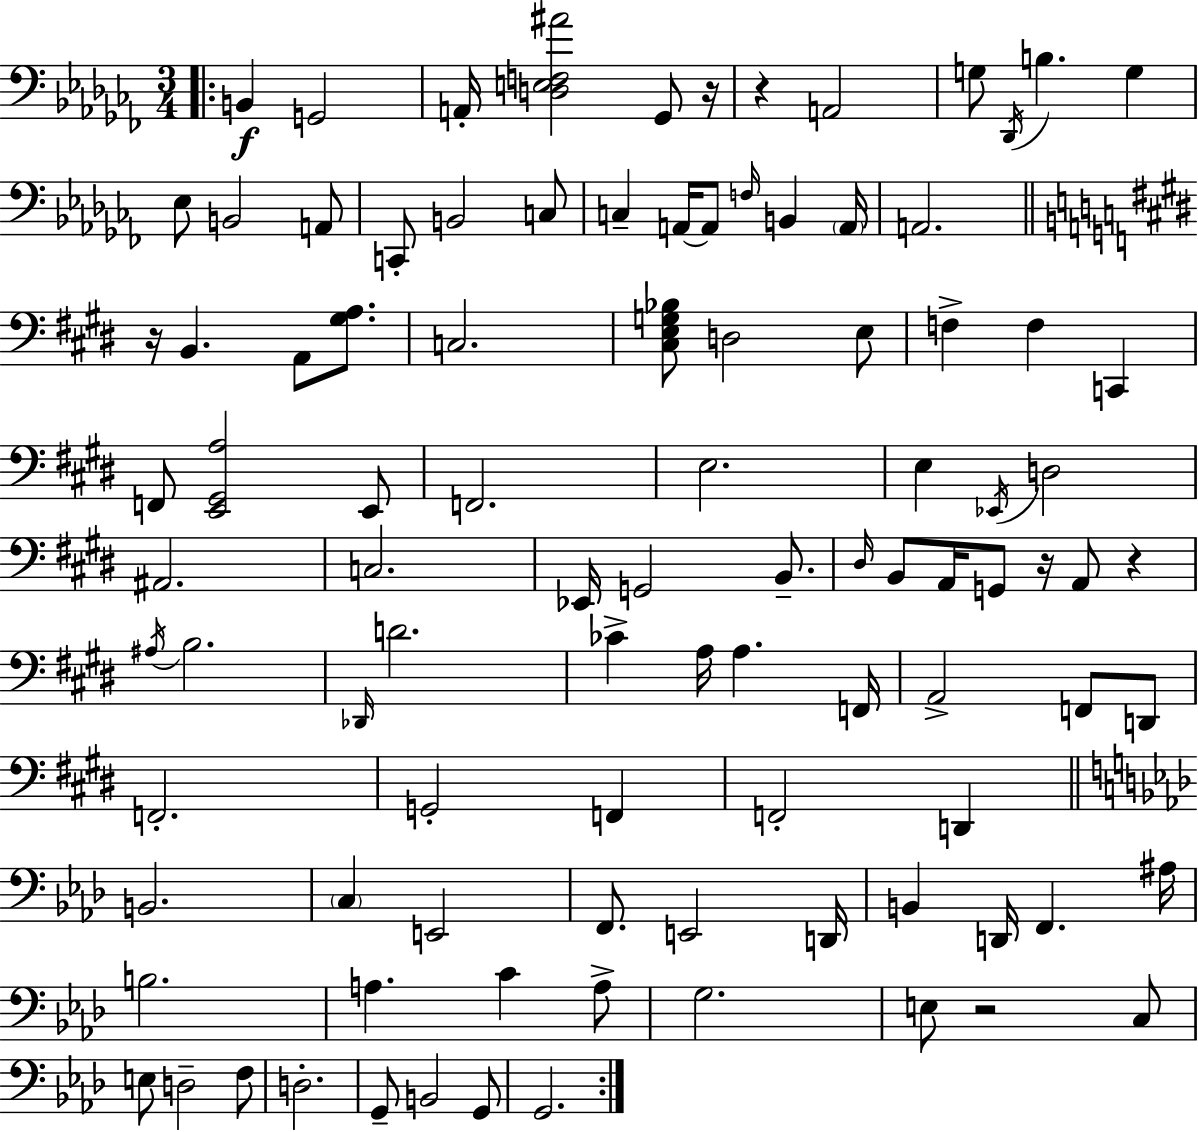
{
  \clef bass
  \numericTimeSignature
  \time 3/4
  \key aes \minor
  \repeat volta 2 { \bar ".|:" b,4\f g,2 | a,16-. <d e f ais'>2 ges,8 r16 | r4 a,2 | g8 \acciaccatura { des,16 } b4. g4 | \break ees8 b,2 a,8 | c,8-. b,2 c8 | c4-- a,16~ a,8 \grace { f16 } b,4 \parenthesize a,16 | a,2. | \break \bar "||" \break \key e \major r16 b,4. a,8 <gis a>8. | c2. | <cis e g bes>8 d2 e8 | f4-> f4 c,4 | \break f,8 <e, gis, a>2 e,8 | f,2. | e2. | e4 \acciaccatura { ees,16 } d2 | \break ais,2. | c2. | ees,16 g,2 b,8.-- | \grace { dis16 } b,8 a,16 g,8 r16 a,8 r4 | \break \acciaccatura { ais16 } b2. | \grace { des,16 } d'2. | ces'4-> a16 a4. f,16 | a,2-> f,8 d,8 | \break f,2.-. | g,2-. f,4 | f,2-. d,4 | \bar "||" \break \key aes \major b,2. | \parenthesize c4 e,2 | f,8. e,2 d,16 | b,4 d,16 f,4. ais16 | \break b2. | a4. c'4 a8-> | g2. | e8 r2 c8 | \break e8 d2-- f8 | d2.-. | g,8-- b,2 g,8 | g,2. | \break }
}